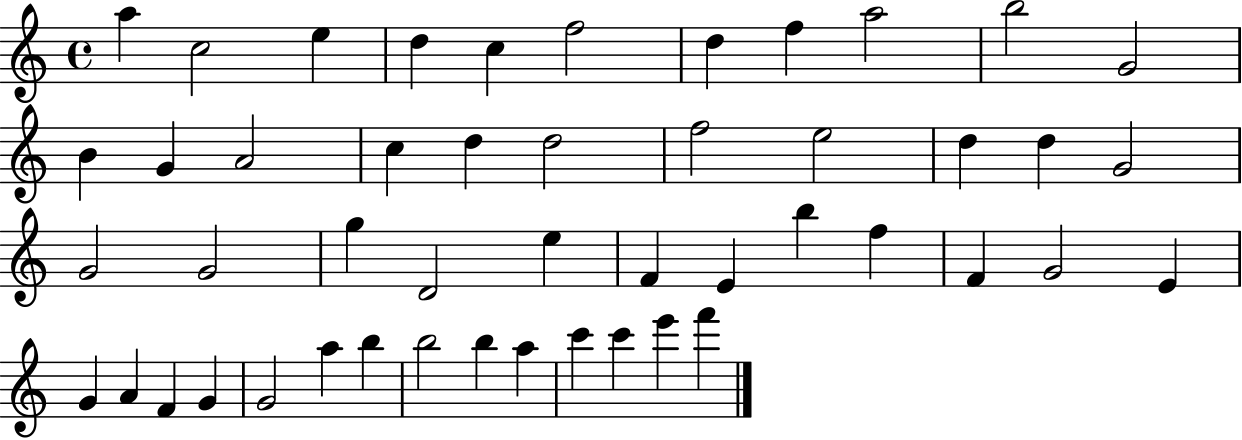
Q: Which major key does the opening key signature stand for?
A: C major